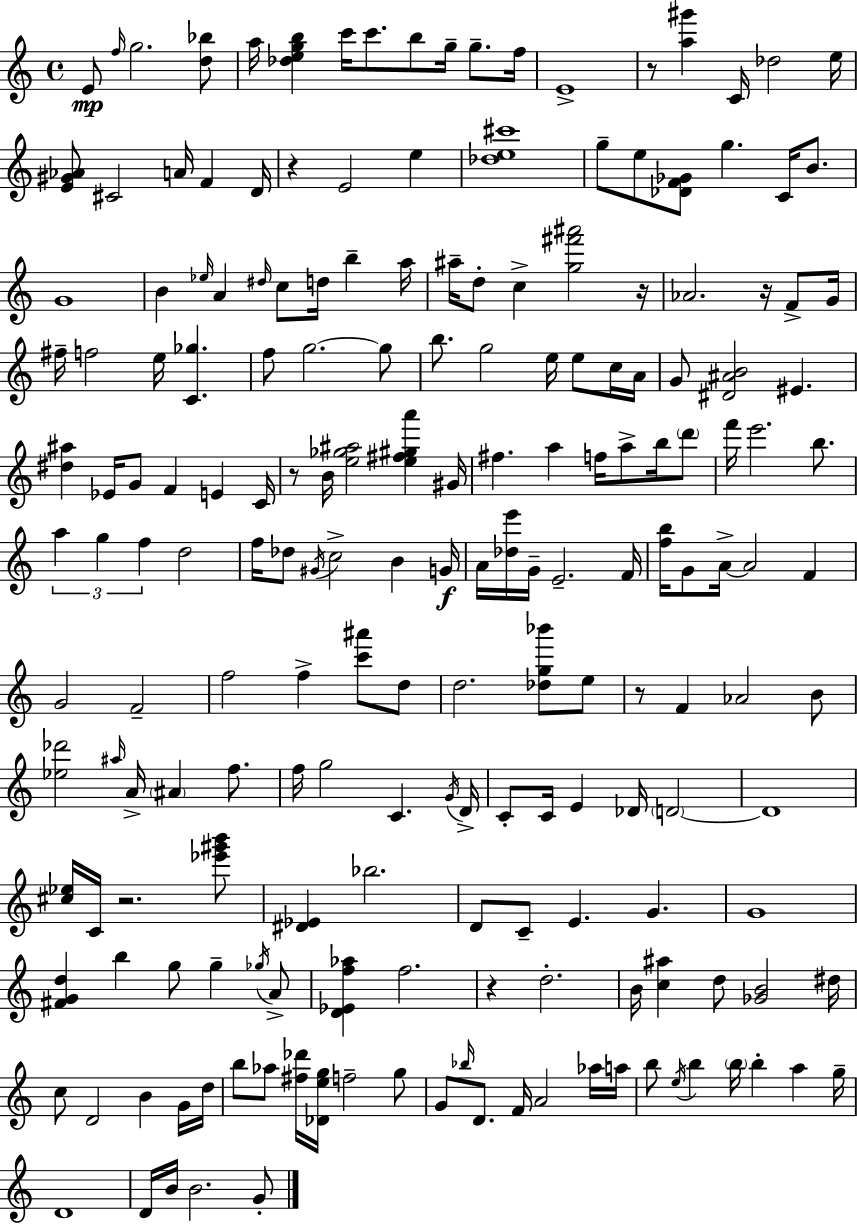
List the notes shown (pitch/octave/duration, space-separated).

E4/e {F5/s} G5/h. [D5,Bb5]/e A5/s [Db5,E5,G5,B5]/q C6/s C6/e. B5/e G5/s G5/e. F5/s E4/w R/e [A5,G#6]/q C4/s Db5/h E5/s [E4,G#4,Ab4]/e C#4/h A4/s F4/q D4/s R/q E4/h E5/q [Db5,E5,C#6]/w G5/e E5/e [Db4,F4,Gb4]/e G5/q. C4/s B4/e. G4/w B4/q {Eb5/s} A4/q {D#5/s} C5/e D5/s B5/q A5/s A#5/s D5/e C5/q [G5,F#6,A#6]/h R/s Ab4/h. R/s F4/e G4/s F#5/s F5/h E5/s [C4,Gb5]/q. F5/e G5/h. G5/e B5/e. G5/h E5/s E5/e C5/s A4/s G4/e [D#4,A#4,B4]/h E#4/q. [D#5,A#5]/q Eb4/s G4/e F4/q E4/q C4/s R/e B4/s [E5,Gb5,A#5]/h [E5,F#5,G#5,A6]/q G#4/s F#5/q. A5/q F5/s A5/e B5/s D6/e F6/s E6/h. B5/e. 3(A5/q G5/q F5/q) D5/h F5/s Db5/e {G#4/s} C5/h B4/q G4/s A4/s [Db5,E6]/s G4/s E4/h. F4/s [F5,B5]/s G4/e A4/s A4/h F4/q G4/h F4/h F5/h F5/q [C6,A#6]/e D5/e D5/h. [Db5,G5,Bb6]/e E5/e R/e F4/q Ab4/h B4/e [Eb5,Db6]/h {A#5/s} A4/s A#4/q F5/e. F5/s G5/h C4/q. {G4/s} D4/s C4/e C4/s E4/q Db4/s D4/h D4/w [C#5,Eb5]/s C4/s R/h. [Eb6,G#6,B6]/e [D#4,Eb4]/q Bb5/h. D4/e C4/e E4/q. G4/q. G4/w [F#4,G4,D5]/q B5/q G5/e G5/q {Gb5/s} A4/e [D4,Eb4,F5,Ab5]/q F5/h. R/q D5/h. B4/s [C5,A#5]/q D5/e [Gb4,B4]/h D#5/s C5/e D4/h B4/q G4/s D5/s B5/e Ab5/e [F#5,Db6]/s [Db4,E5,G5]/s F5/h G5/e G4/e {Bb5/s} D4/e. F4/s A4/h Ab5/s A5/s B5/e {E5/s} B5/q B5/s B5/q A5/q G5/s D4/w D4/s B4/s B4/h. G4/e